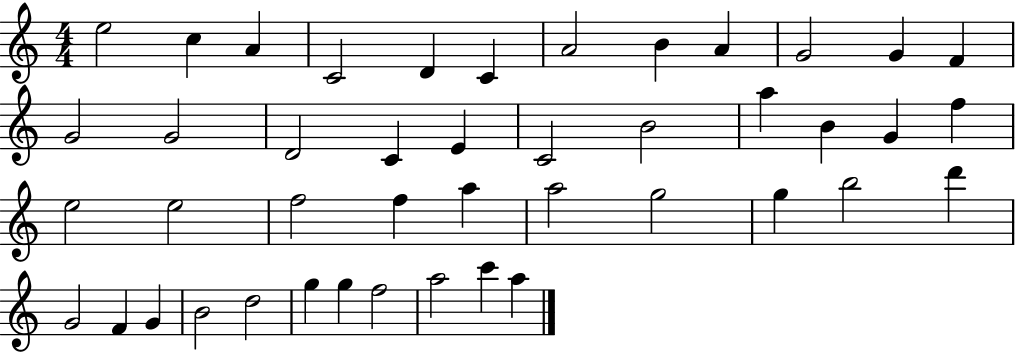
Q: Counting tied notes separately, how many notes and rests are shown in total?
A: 44